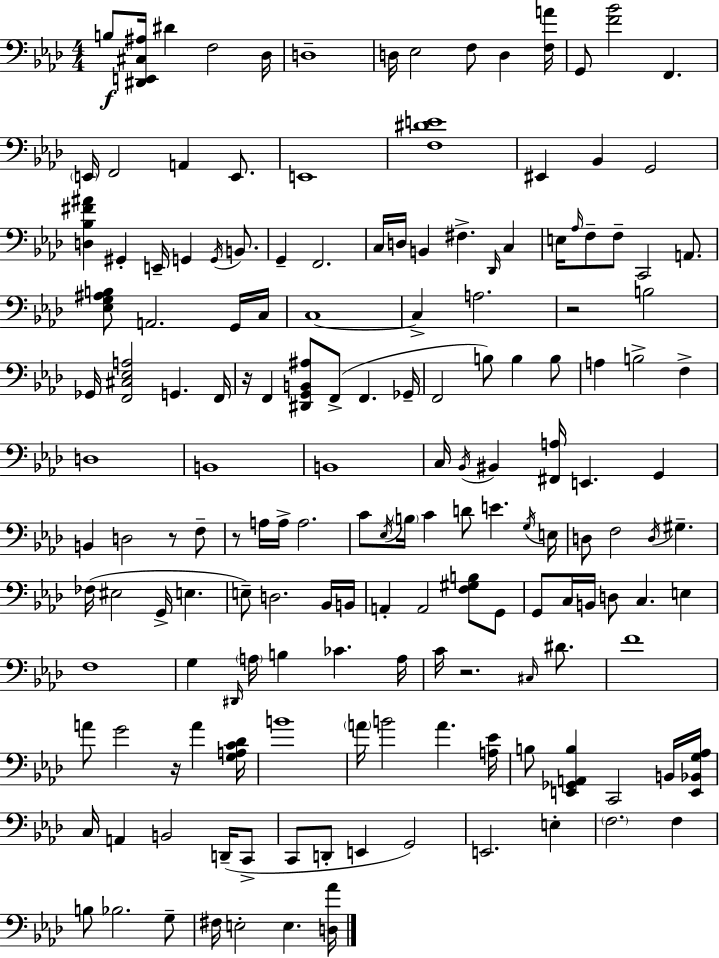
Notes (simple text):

B3/e [D#2,E2,C#3,A#3]/s D#4/q F3/h Db3/s D3/w D3/s Eb3/h F3/e D3/q [F3,A4]/s G2/e [F4,Bb4]/h F2/q. E2/s F2/h A2/q E2/e. E2/w [F3,D#4,E4]/w E#2/q Bb2/q G2/h [D3,Bb3,F#4,A#4]/q G#2/q E2/s G2/q {G2/s} B2/e. G2/q F2/h. C3/s D3/s B2/q F#3/q. {Db2/s} C3/q E3/s {Ab3/s} F3/e F3/e C2/h A2/e. [Eb3,G3,A#3,B3]/e A2/h. G2/s C3/s C3/w C3/q A3/h. R/h B3/h Gb2/s [F2,C#3,Eb3,A3]/h G2/q. F2/s R/s F2/q [D#2,G2,B2,A#3]/e F2/e F2/q. Gb2/s F2/h B3/e B3/q B3/e A3/q B3/h F3/q D3/w B2/w B2/w C3/s {Bb2/s} B#2/q [F#2,A3]/s E2/q. G2/q B2/q D3/h R/e F3/e R/e A3/s A3/s A3/h. C4/e {Eb3/s} B3/s C4/q D4/e E4/q. {G3/s} E3/s D3/e F3/h {D3/s} G#3/q. Fb3/s E#3/h G2/s E3/q. E3/e D3/h. Bb2/s B2/s A2/q A2/h [F3,G#3,B3]/e G2/e G2/e C3/s B2/s D3/e C3/q. E3/q F3/w G3/q {D#2/s} A3/s B3/q Cb4/q. A3/s C4/s R/h. {C#3/s} D#4/e. F4/w A4/e G4/h R/s A4/q [G3,A3,C4,Db4]/s B4/w A4/s B4/h A4/q. [A3,Eb4]/s B3/e [E2,Gb2,A2,B3]/q C2/h B2/s [E2,Bb2,G3,Ab3]/s C3/s A2/q B2/h D2/s C2/e C2/e D2/e E2/q G2/h E2/h. E3/q F3/h. F3/q B3/e Bb3/h. G3/e F#3/s E3/h E3/q. [D3,Ab4]/s